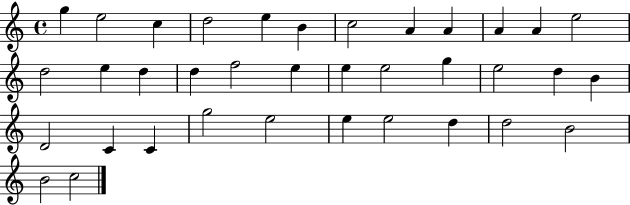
G5/q E5/h C5/q D5/h E5/q B4/q C5/h A4/q A4/q A4/q A4/q E5/h D5/h E5/q D5/q D5/q F5/h E5/q E5/q E5/h G5/q E5/h D5/q B4/q D4/h C4/q C4/q G5/h E5/h E5/q E5/h D5/q D5/h B4/h B4/h C5/h